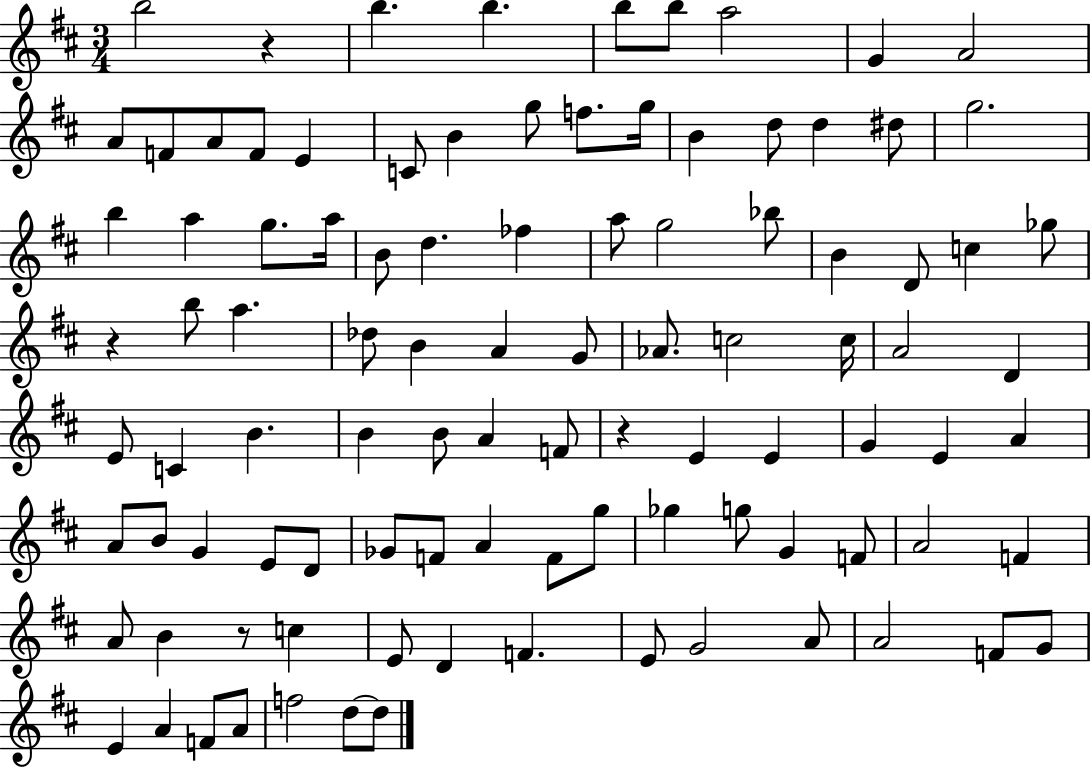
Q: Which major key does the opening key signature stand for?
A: D major